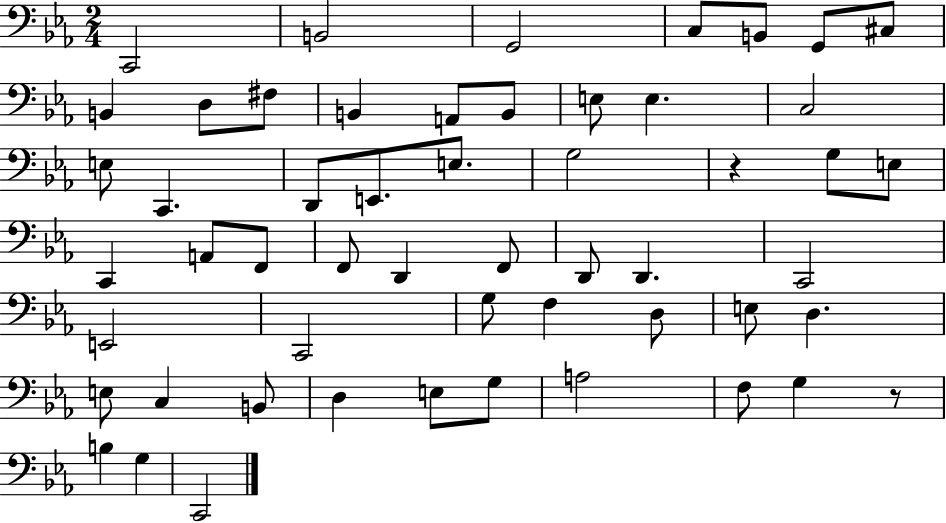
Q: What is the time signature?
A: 2/4